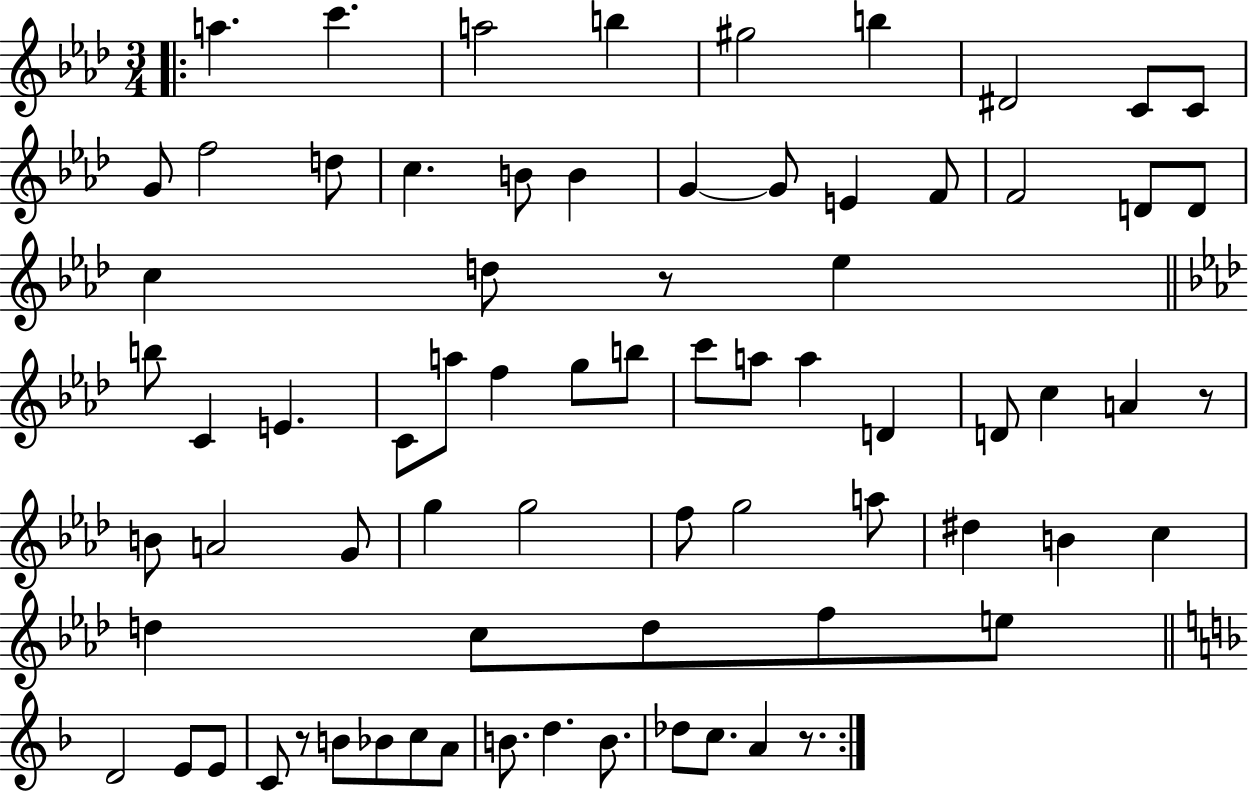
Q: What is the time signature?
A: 3/4